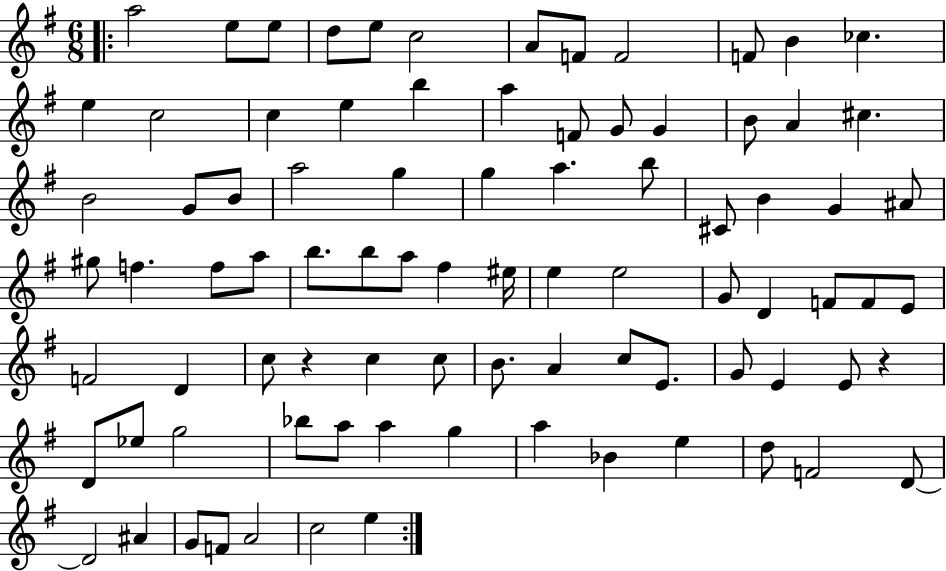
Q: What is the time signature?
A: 6/8